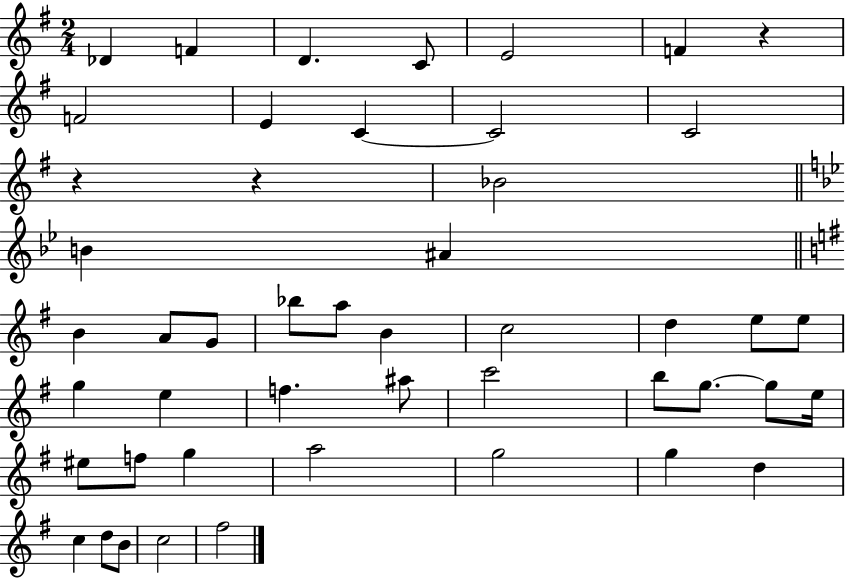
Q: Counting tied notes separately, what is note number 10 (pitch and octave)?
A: C4